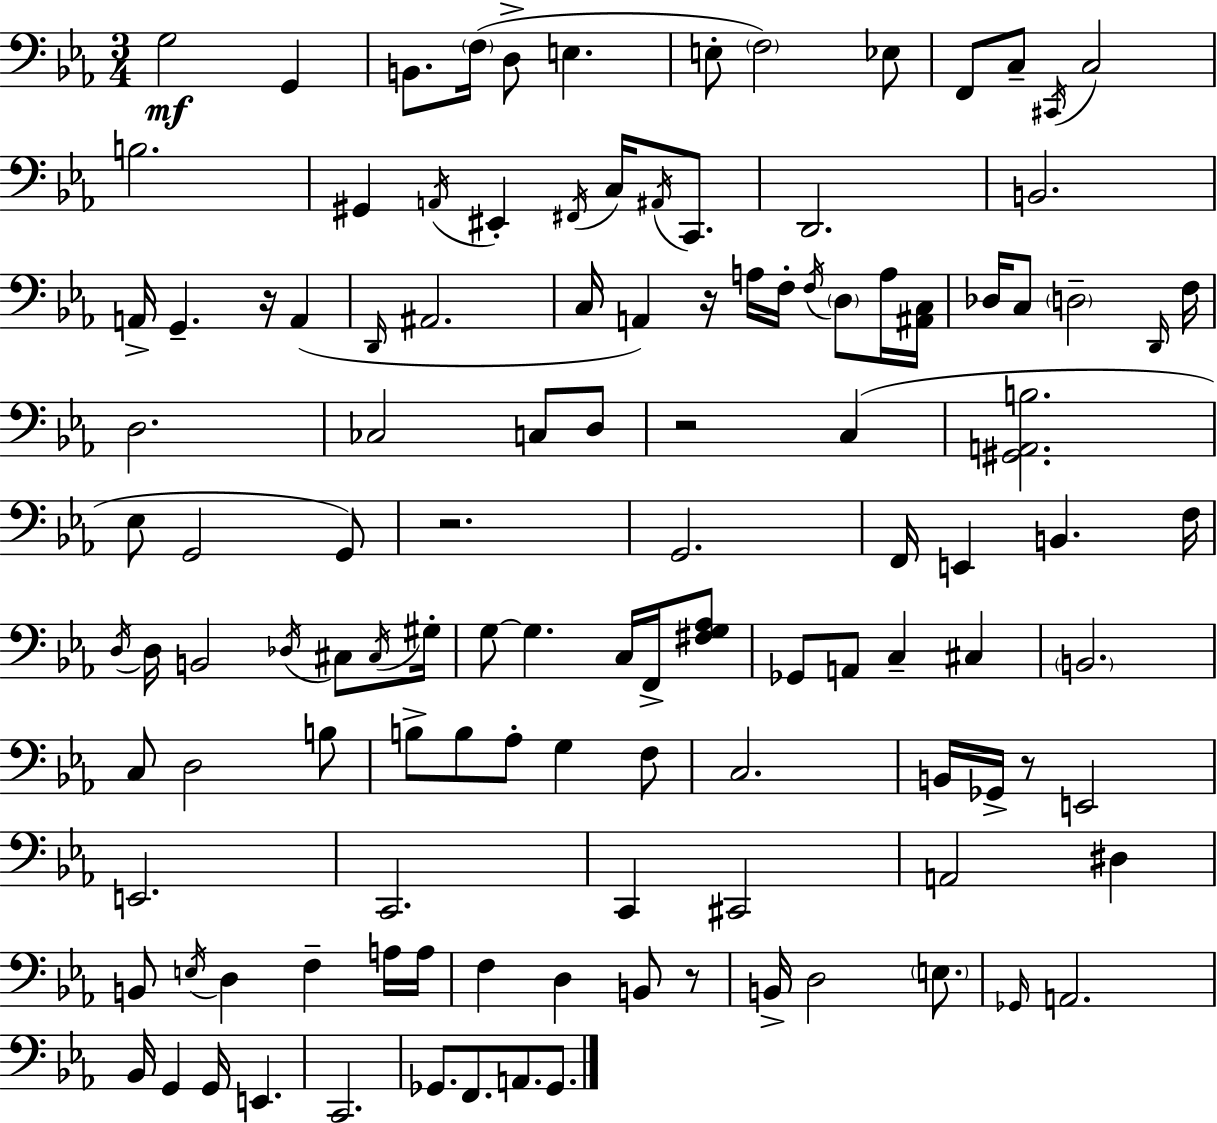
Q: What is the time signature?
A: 3/4